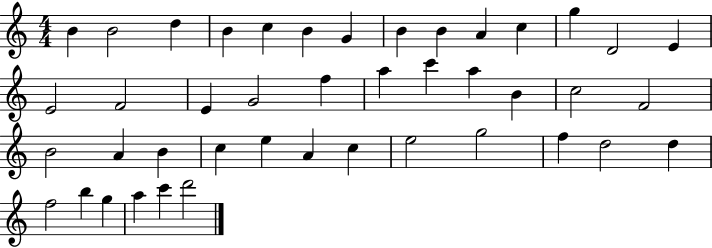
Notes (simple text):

B4/q B4/h D5/q B4/q C5/q B4/q G4/q B4/q B4/q A4/q C5/q G5/q D4/h E4/q E4/h F4/h E4/q G4/h F5/q A5/q C6/q A5/q B4/q C5/h F4/h B4/h A4/q B4/q C5/q E5/q A4/q C5/q E5/h G5/h F5/q D5/h D5/q F5/h B5/q G5/q A5/q C6/q D6/h